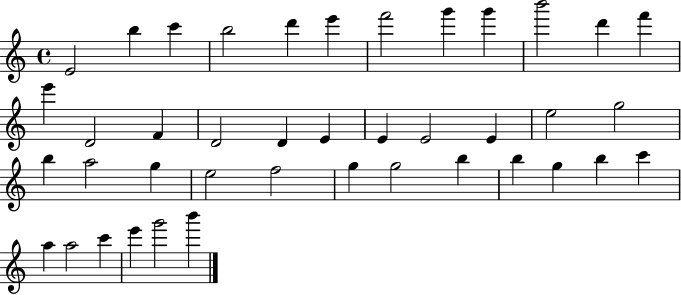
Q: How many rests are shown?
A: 0